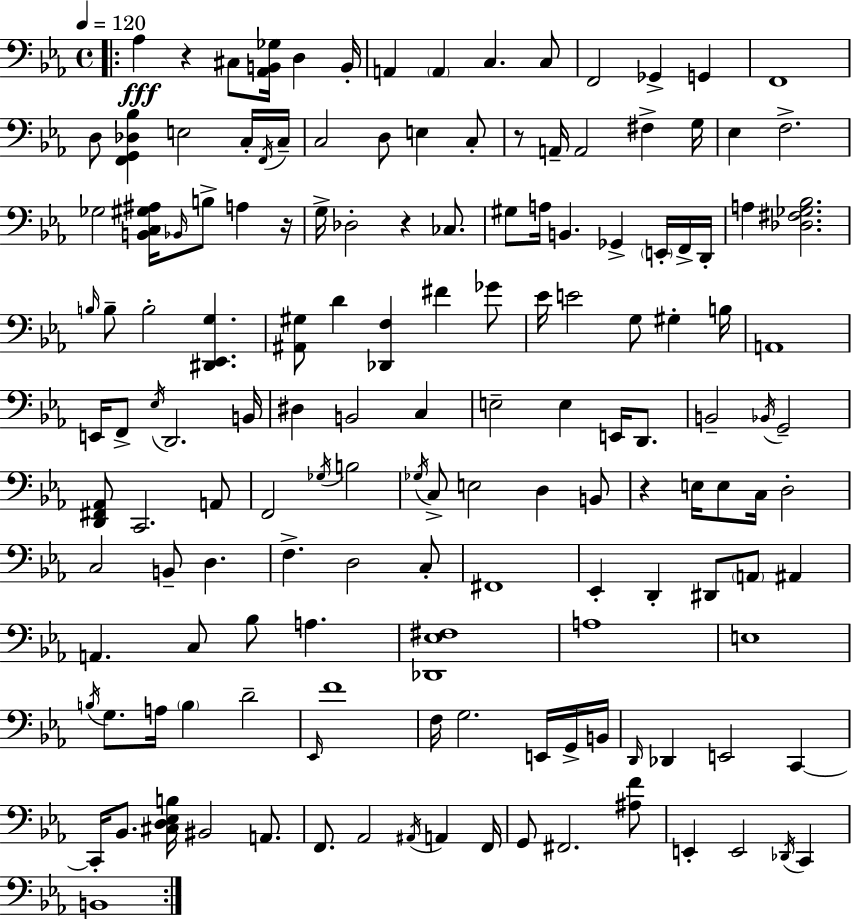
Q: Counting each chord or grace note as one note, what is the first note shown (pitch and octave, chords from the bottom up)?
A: Ab3